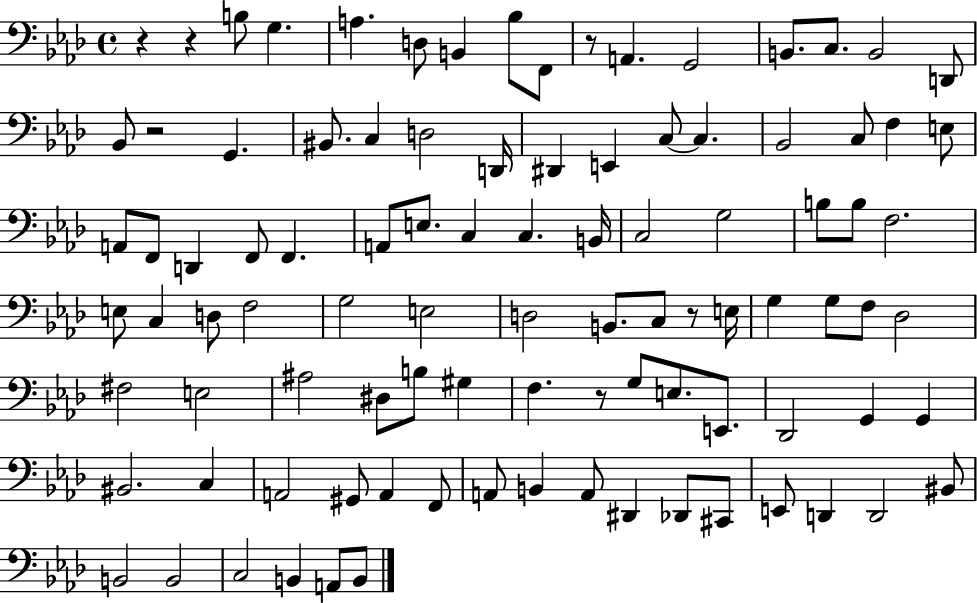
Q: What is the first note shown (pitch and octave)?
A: B3